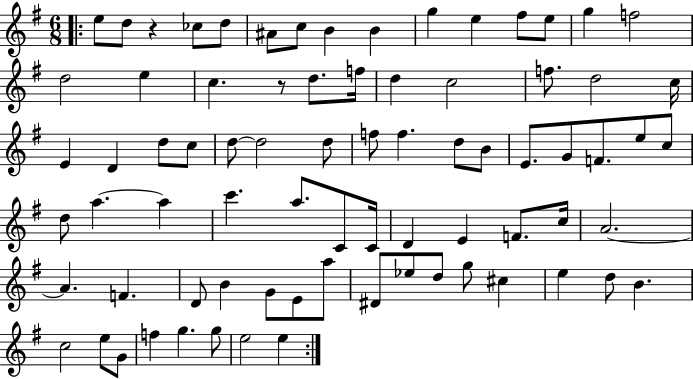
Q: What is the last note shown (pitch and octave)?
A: E5